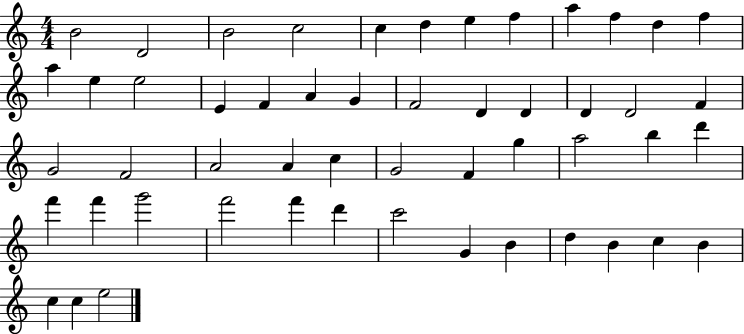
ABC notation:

X:1
T:
M:4/4
L:1/8
K:C
B4 D4 | B4 c4 | c2 d2 e2 f2 | a2 f2 d2 f2 |
a2 e2 e4 | E2 F2 A2 G2 | F4 D2 D2 | D2 D4 F2 |
G4 F4 | A4 A2 c2 | G4 F2 g2 | a4 b2 d'2 |
f'2 f'2 g'4 | f'4 f'2 d'2 | c'4 G2 B2 | d2 B2 c2 B2 |
c2 c2 e4 |]